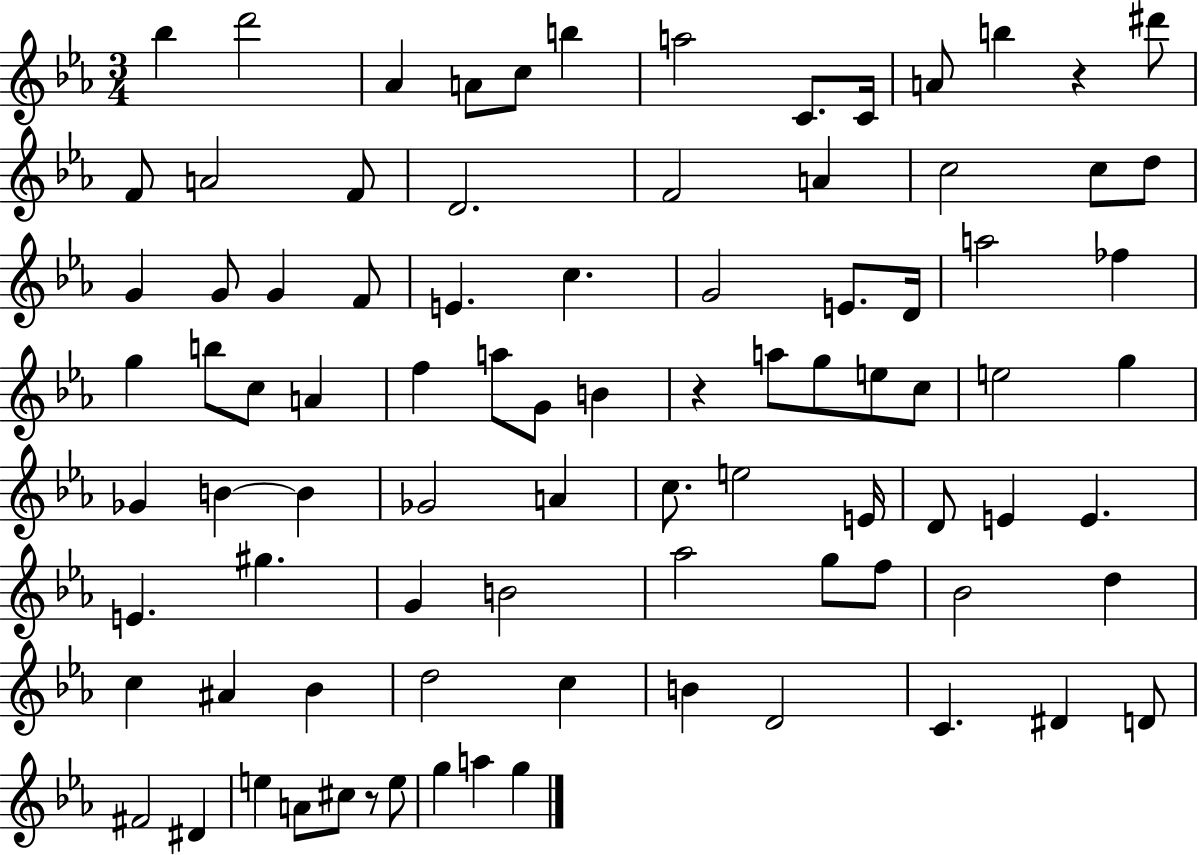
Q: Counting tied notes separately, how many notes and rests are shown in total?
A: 88